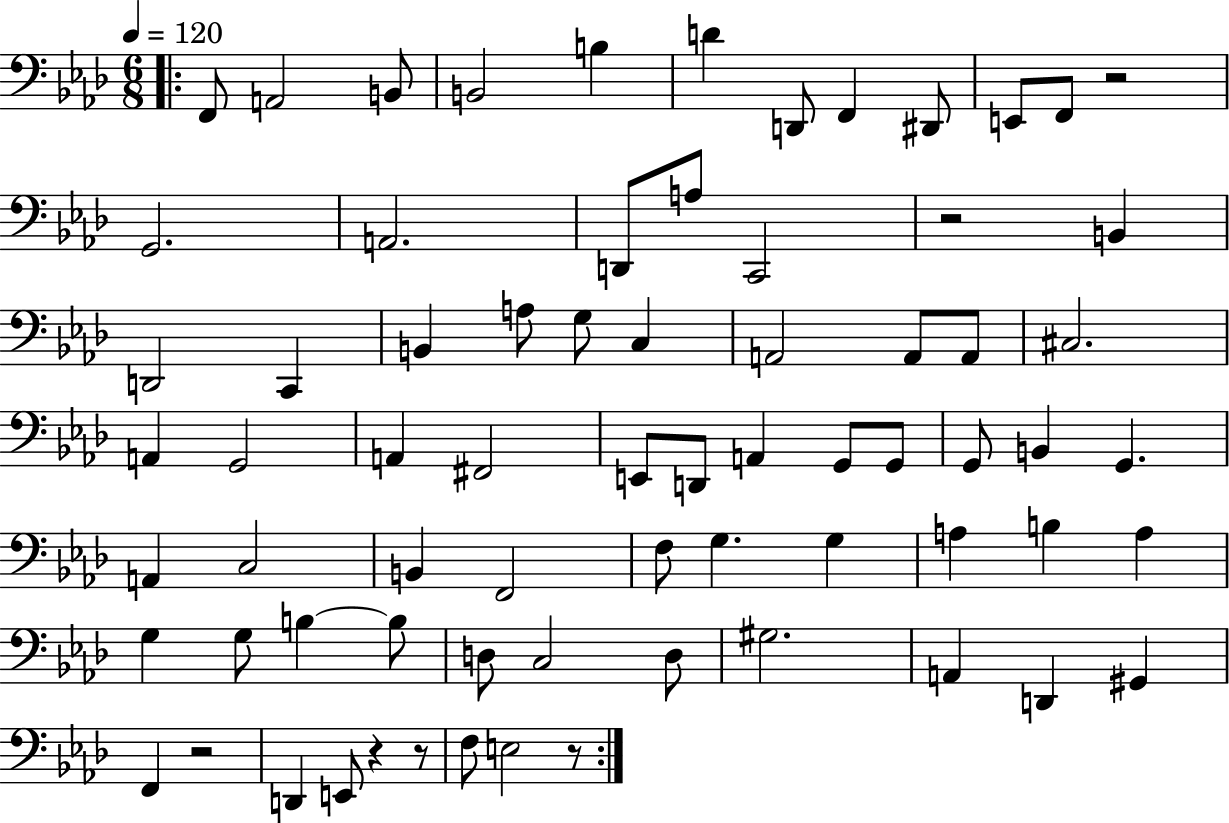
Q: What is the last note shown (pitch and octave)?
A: E3